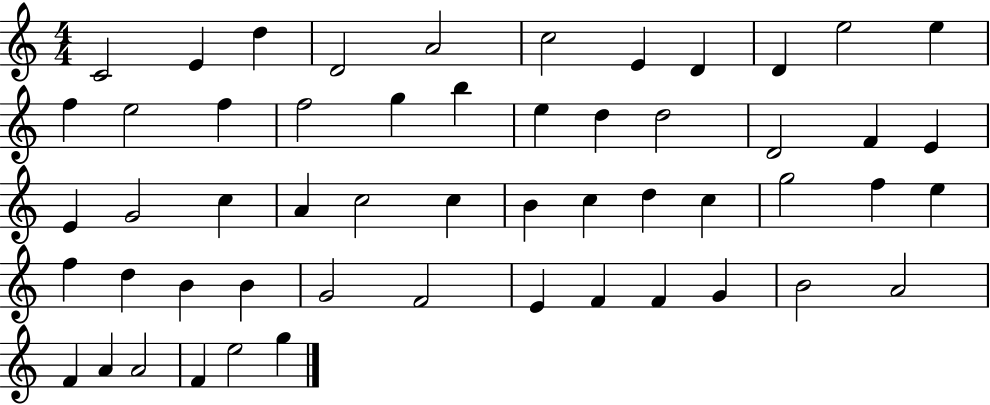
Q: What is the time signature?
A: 4/4